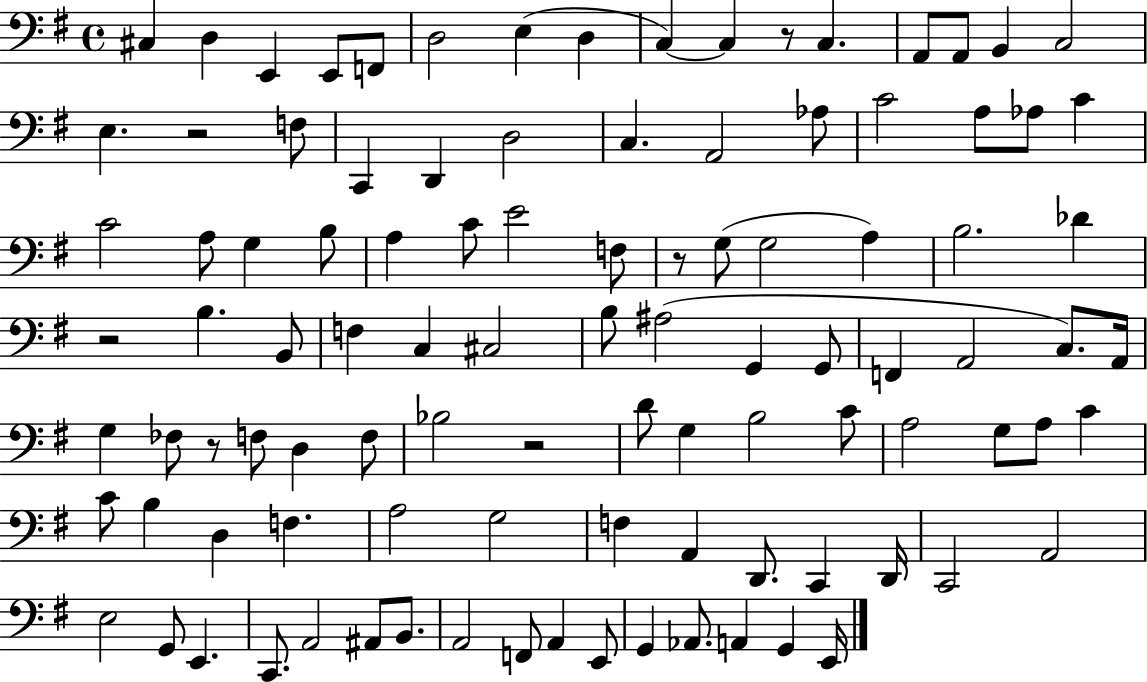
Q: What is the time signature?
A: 4/4